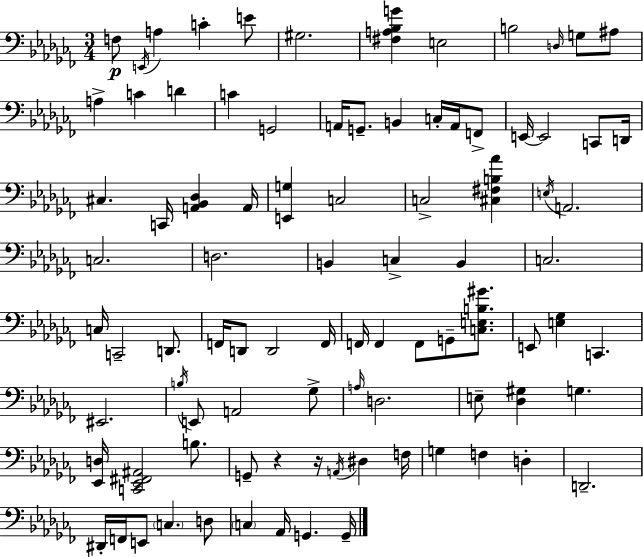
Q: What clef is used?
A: bass